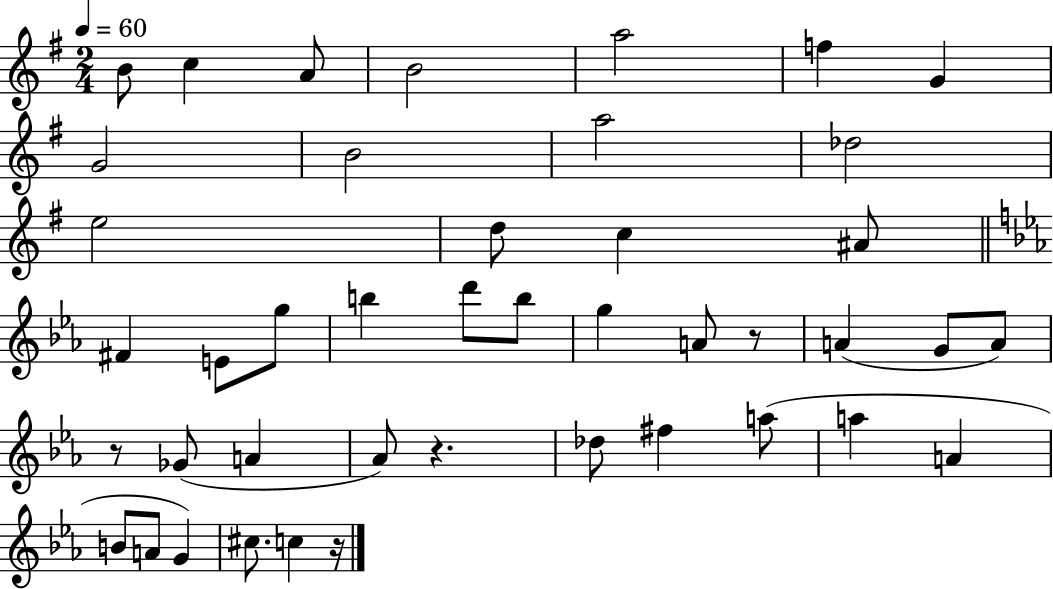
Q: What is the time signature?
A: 2/4